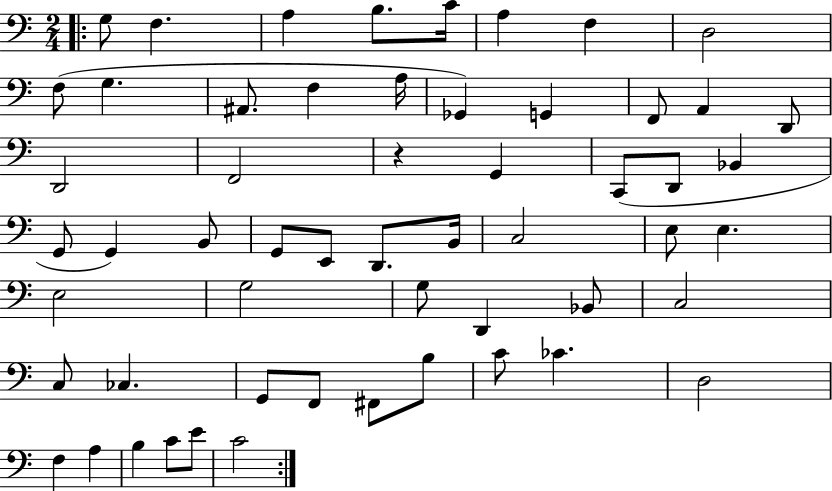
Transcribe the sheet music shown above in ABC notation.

X:1
T:
M:2/4
L:1/8
K:C clef=bass
|: G, F,3 | A,2 B,3/2 C/2 | A,2 F,2 | D,4 |
(F, G,3 | ^A,,3/2 F,2 =A,/2 | _G,,2) =G,,2 | F,, A,,2 D,, |
D,,4 | F,,4 | z2 G,,2 | (C,, D,, _B,,2 |
G,, G,,2) B,, | G,, E,, D,,3/2 B,,/2 | C,4 | E, E,3 |
E,4 | G,4 | G, D,,2 _B,, | C,4 |
C, _C,3 | G,, F,, ^F,, B, | C _C3 | D,4 |
F,2 A,2 | B,2 C E | C4 :|